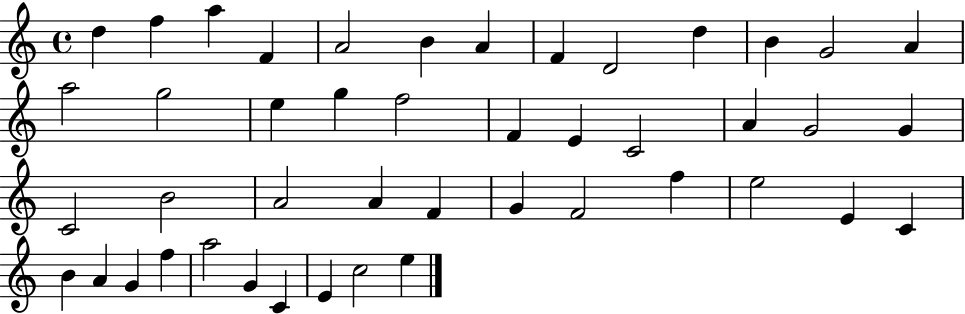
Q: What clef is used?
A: treble